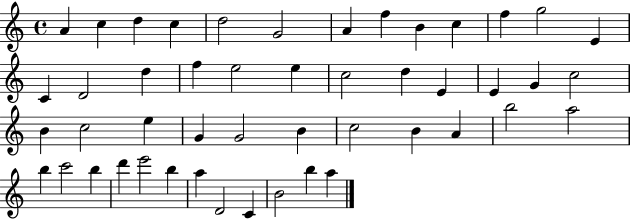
{
  \clef treble
  \time 4/4
  \defaultTimeSignature
  \key c \major
  a'4 c''4 d''4 c''4 | d''2 g'2 | a'4 f''4 b'4 c''4 | f''4 g''2 e'4 | \break c'4 d'2 d''4 | f''4 e''2 e''4 | c''2 d''4 e'4 | e'4 g'4 c''2 | \break b'4 c''2 e''4 | g'4 g'2 b'4 | c''2 b'4 a'4 | b''2 a''2 | \break b''4 c'''2 b''4 | d'''4 e'''2 b''4 | a''4 d'2 c'4 | b'2 b''4 a''4 | \break \bar "|."
}